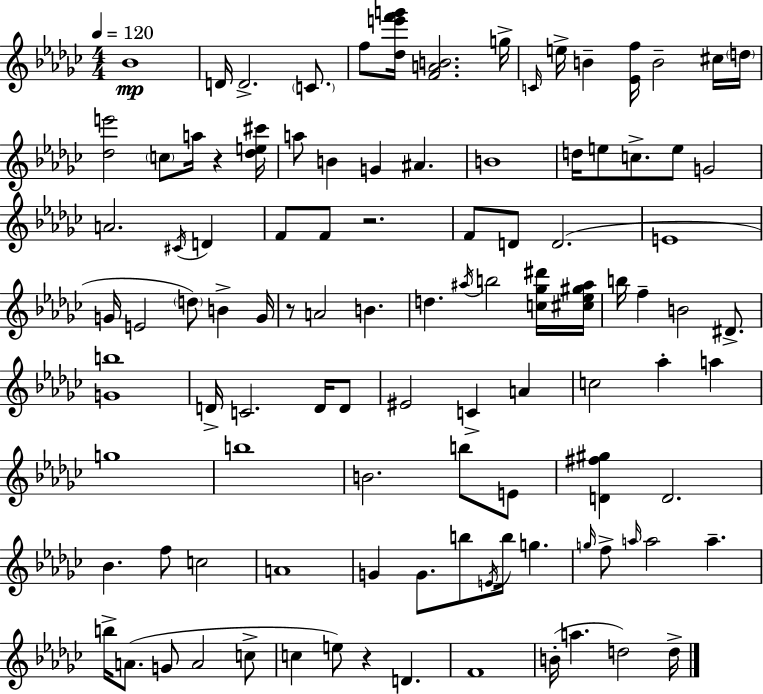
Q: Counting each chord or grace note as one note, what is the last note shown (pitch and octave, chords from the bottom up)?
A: D5